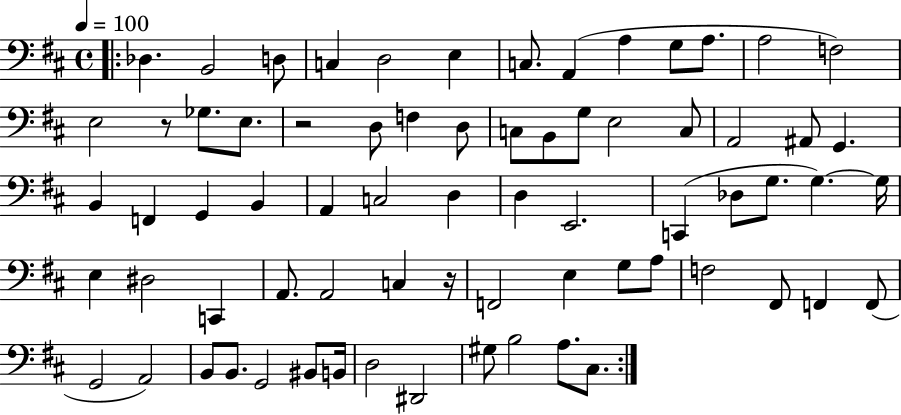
Db3/q. B2/h D3/e C3/q D3/h E3/q C3/e. A2/q A3/q G3/e A3/e. A3/h F3/h E3/h R/e Gb3/e. E3/e. R/h D3/e F3/q D3/e C3/e B2/e G3/e E3/h C3/e A2/h A#2/e G2/q. B2/q F2/q G2/q B2/q A2/q C3/h D3/q D3/q E2/h. C2/q Db3/e G3/e. G3/q. G3/s E3/q D#3/h C2/q A2/e. A2/h C3/q R/s F2/h E3/q G3/e A3/e F3/h F#2/e F2/q F2/e G2/h A2/h B2/e B2/e. G2/h B#2/e B2/s D3/h D#2/h G#3/e B3/h A3/e. C#3/e.